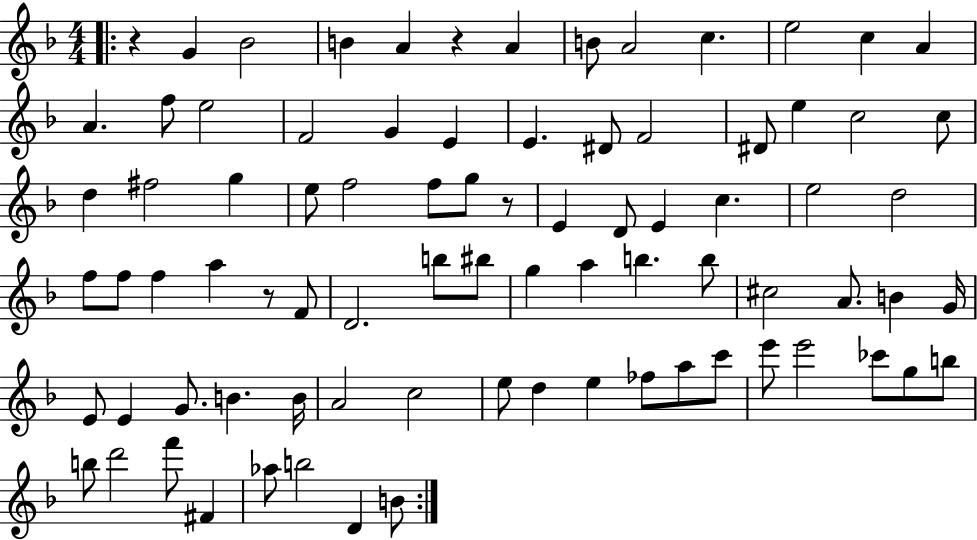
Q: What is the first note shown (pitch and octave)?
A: G4